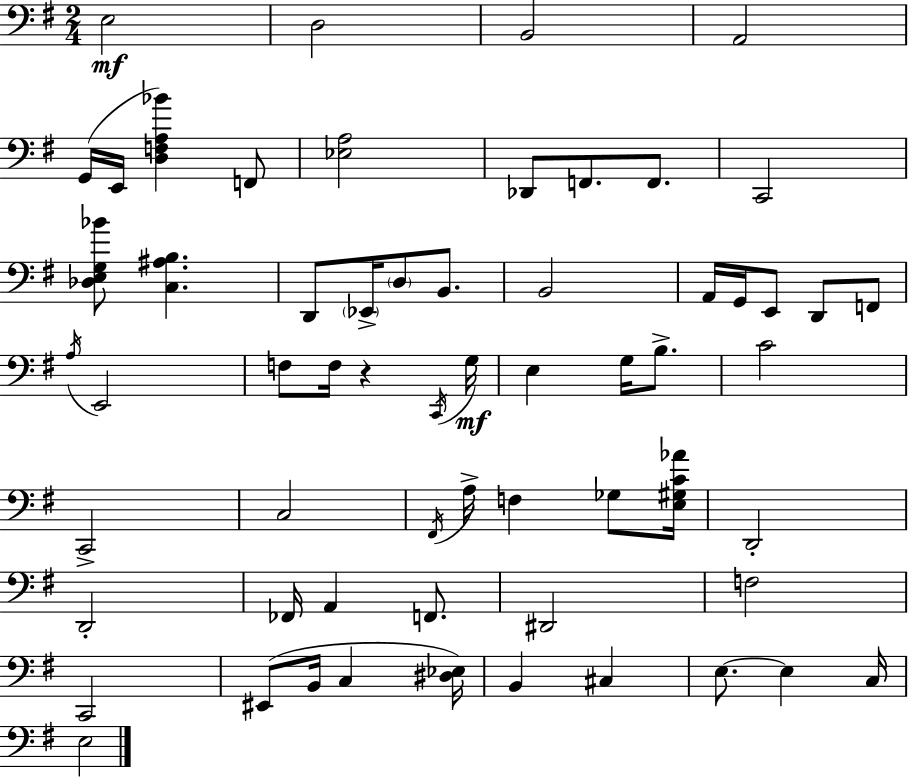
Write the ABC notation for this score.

X:1
T:
M:2/4
L:1/8
K:G clef=bass
!mf!E,4 | D,4 | B,,4 | A,,4 |
(G,,/2 E,,/2 [D,=F,A,_B]2) =F,, | [_E,A,]4 | _D,, =F,,3/2 =F,,3/2 | C,,4 |
[_D,E,G,_B] [C,^A,=B,]3 | D,, !accent!_E,,/2 D, B,,3/2 | B,,4 | A,,/2 G,,/2 E,, D,, =F,, |
{/A,/2} E,,4 | =F, =F,/2 z2 {/C,,/2} !mf!G,/2 | E,2 G,/2 !accent!B,3/2 | C4 |
!accent!C,,4 | C,4 | {/F,,/2} !accent!A,/2 =F,2 _G, [E,^G,C_A]/2 | .D,,4 |
.D,,4 | _F,,/2 A,,2 =F,,3/2 | ^D,,4 | =F,4 |
C,,4 | (^E,, B,,/2 C,2 [^D,_E,]/2) | B,,2 ^C,2 | E,3/2- E,2 C,/2 |
E,4 |]